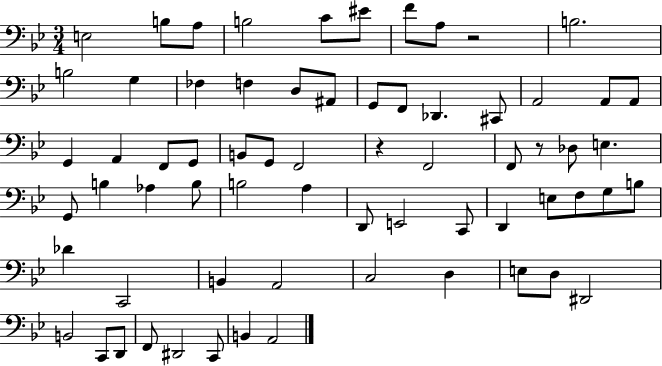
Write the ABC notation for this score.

X:1
T:
M:3/4
L:1/8
K:Bb clef=bass
=E,4 =B, A, | =B,4 C ^E | F A, z4 | =B,6 |
=B,4 G,2 | _F,2 =F,2 D, ^A,, | G,, F,, _D,,3 ^C,, | A,,4 A,, A,, |
G,,2 A,,2 F,, G,, | =B,, G,, F,,4 | z2 F,,4 | F,, z _D, =E,3 |
G,, =B,2 _A,2 =B, | =B,4 A,2 | D,, =E,,4 C,, | D,,2 =E, F, G, =B, |
_D2 C,,4 | =B,,2 A,,4 | C,4 D,2 | =E, D, ^D,,4 |
=B,,4 C,, D,, | F,, ^D,,4 C,, | =B,,2 A,,4 |]